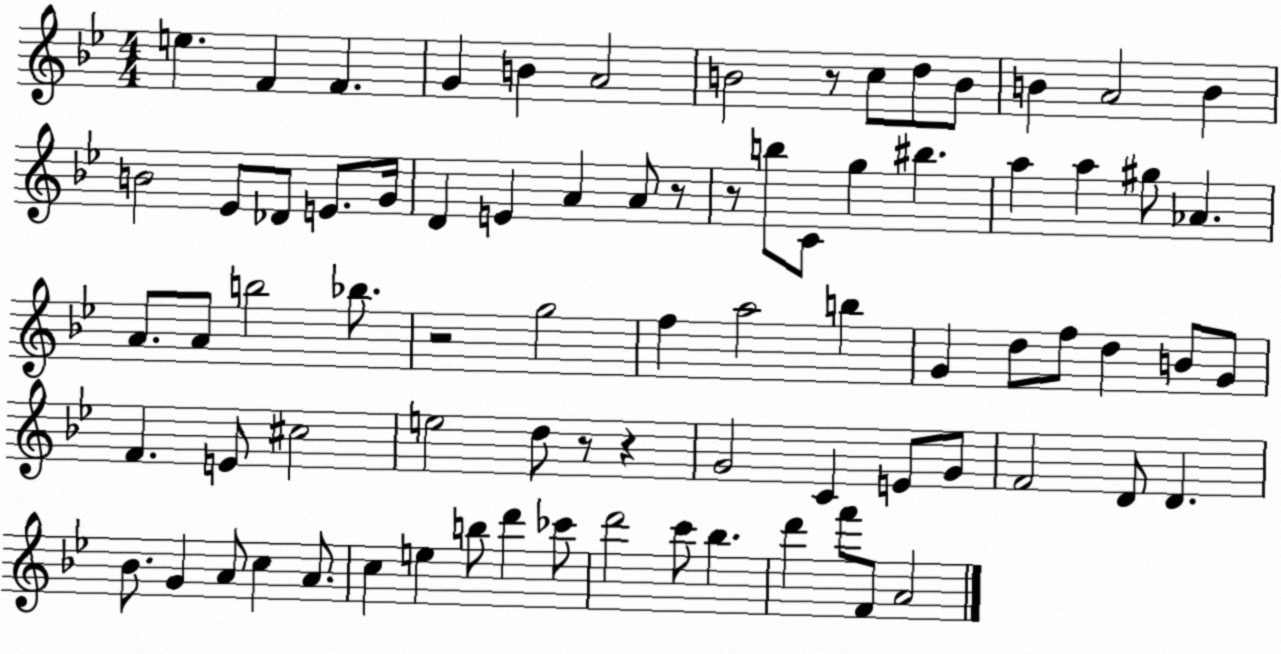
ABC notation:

X:1
T:
M:4/4
L:1/8
K:Bb
=e3 F2 F3 | G2 =B2 A4 | =B4 z c d =B | =B2 A4 =B2 |
=B4 E _D =E3/2 G/2 | D2 =E2 A2 A z | z =b C g2 ^b3 | a2 a2 ^g _A3 |
A3/2 A =b4 _b3/2 | z4 g4 | f2 a4 =b2 | G2 d f d2 =B G |
F3 =E ^c4 | =e4 d z z2 | G4 C2 =E G | F4 D D3 |
B3/2 G2 A c2 A3/2 | c2 =e2 =b d'2 _c' | d'4 c' b3 | d'2 f' F A4 |]